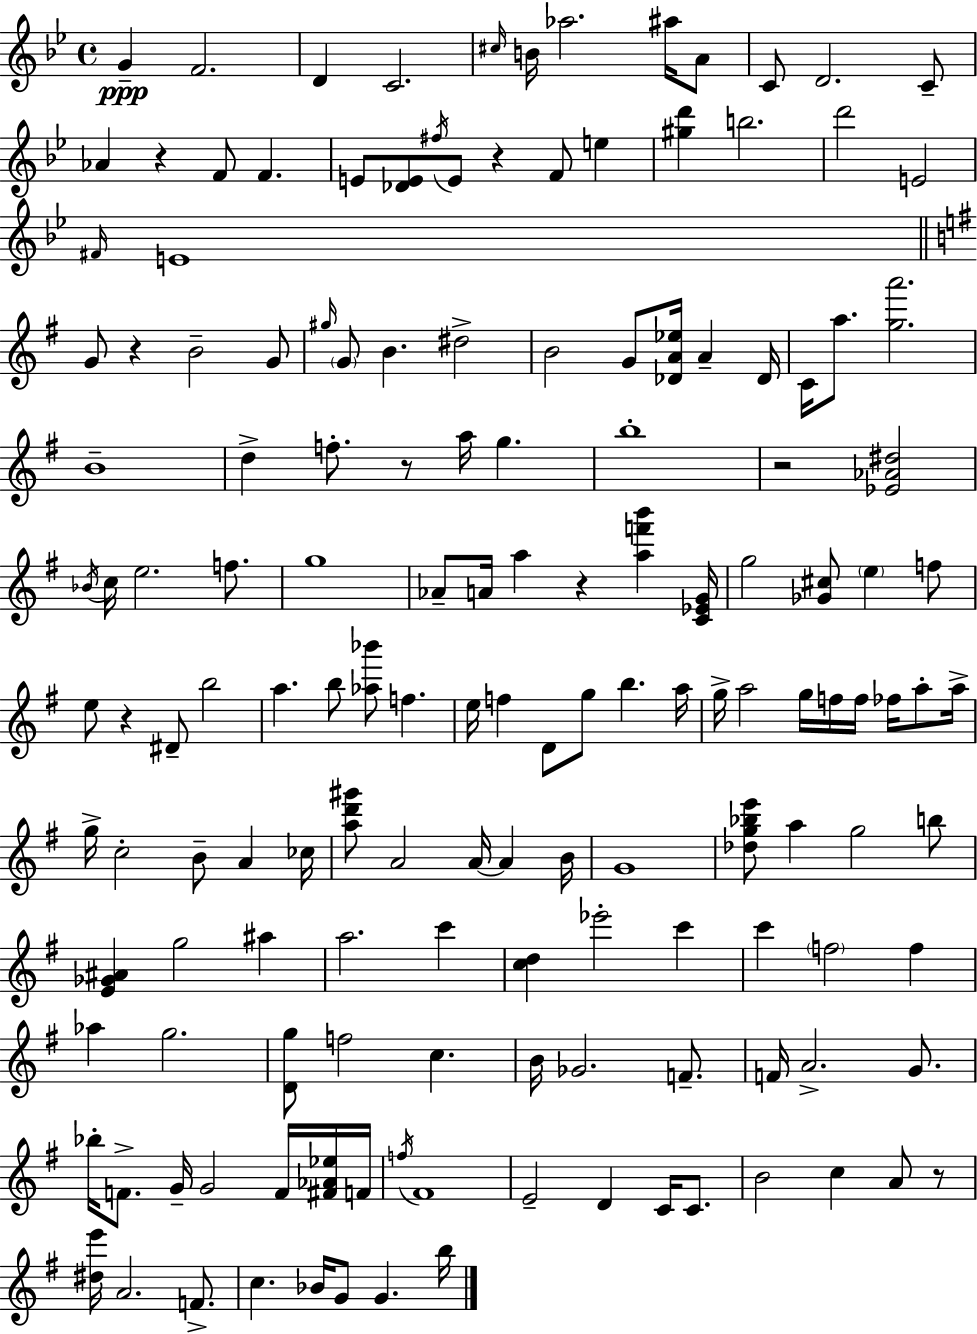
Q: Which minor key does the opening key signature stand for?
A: G minor